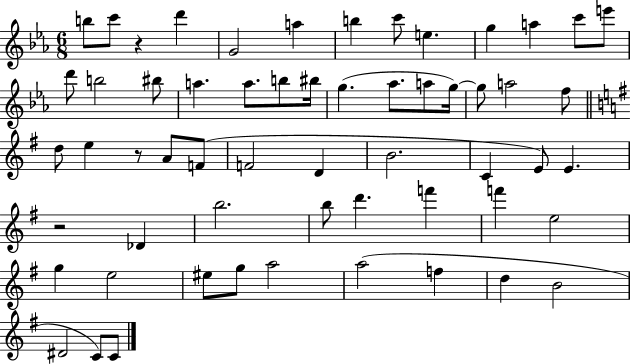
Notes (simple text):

B5/e C6/e R/q D6/q G4/h A5/q B5/q C6/e E5/q. G5/q A5/q C6/e E6/e D6/e B5/h B#5/e A5/q. A5/e. B5/e B#5/s G5/q. Ab5/e. A5/e G5/s G5/e A5/h F5/e D5/e E5/q R/e A4/e F4/e F4/h D4/q B4/h. C4/q E4/e E4/q. R/h Db4/q B5/h. B5/e D6/q. F6/q F6/q E5/h G5/q E5/h E#5/e G5/e A5/h A5/h F5/q D5/q B4/h D#4/h C4/e C4/e